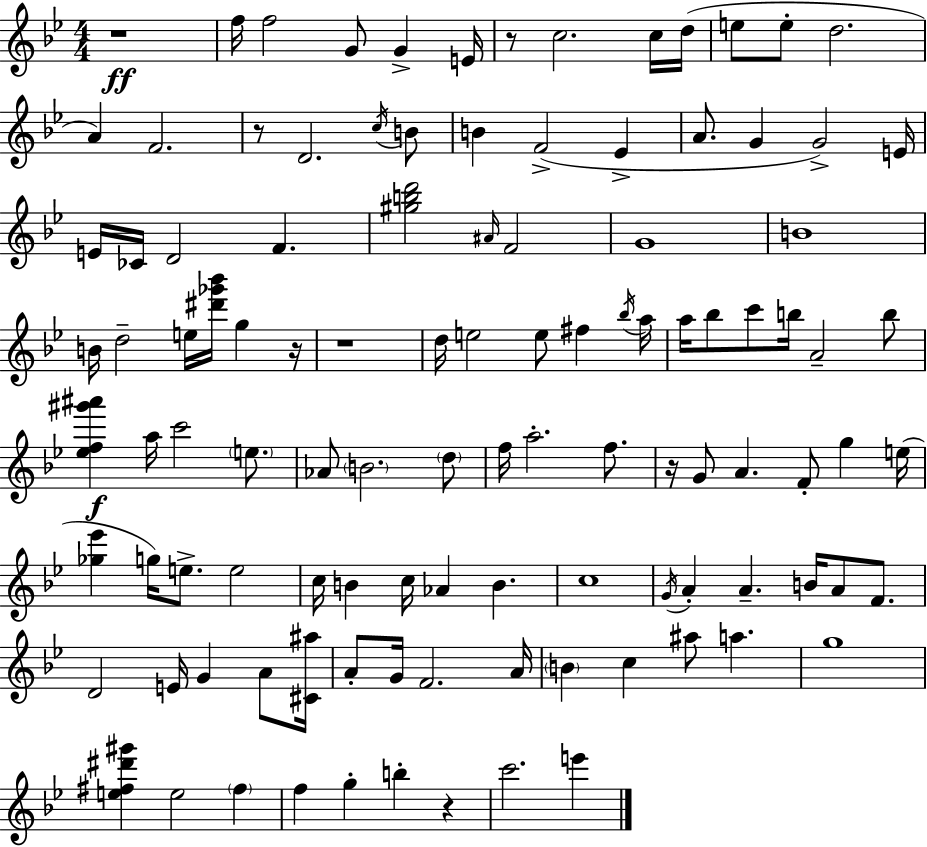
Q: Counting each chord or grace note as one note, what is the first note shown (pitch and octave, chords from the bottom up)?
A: F5